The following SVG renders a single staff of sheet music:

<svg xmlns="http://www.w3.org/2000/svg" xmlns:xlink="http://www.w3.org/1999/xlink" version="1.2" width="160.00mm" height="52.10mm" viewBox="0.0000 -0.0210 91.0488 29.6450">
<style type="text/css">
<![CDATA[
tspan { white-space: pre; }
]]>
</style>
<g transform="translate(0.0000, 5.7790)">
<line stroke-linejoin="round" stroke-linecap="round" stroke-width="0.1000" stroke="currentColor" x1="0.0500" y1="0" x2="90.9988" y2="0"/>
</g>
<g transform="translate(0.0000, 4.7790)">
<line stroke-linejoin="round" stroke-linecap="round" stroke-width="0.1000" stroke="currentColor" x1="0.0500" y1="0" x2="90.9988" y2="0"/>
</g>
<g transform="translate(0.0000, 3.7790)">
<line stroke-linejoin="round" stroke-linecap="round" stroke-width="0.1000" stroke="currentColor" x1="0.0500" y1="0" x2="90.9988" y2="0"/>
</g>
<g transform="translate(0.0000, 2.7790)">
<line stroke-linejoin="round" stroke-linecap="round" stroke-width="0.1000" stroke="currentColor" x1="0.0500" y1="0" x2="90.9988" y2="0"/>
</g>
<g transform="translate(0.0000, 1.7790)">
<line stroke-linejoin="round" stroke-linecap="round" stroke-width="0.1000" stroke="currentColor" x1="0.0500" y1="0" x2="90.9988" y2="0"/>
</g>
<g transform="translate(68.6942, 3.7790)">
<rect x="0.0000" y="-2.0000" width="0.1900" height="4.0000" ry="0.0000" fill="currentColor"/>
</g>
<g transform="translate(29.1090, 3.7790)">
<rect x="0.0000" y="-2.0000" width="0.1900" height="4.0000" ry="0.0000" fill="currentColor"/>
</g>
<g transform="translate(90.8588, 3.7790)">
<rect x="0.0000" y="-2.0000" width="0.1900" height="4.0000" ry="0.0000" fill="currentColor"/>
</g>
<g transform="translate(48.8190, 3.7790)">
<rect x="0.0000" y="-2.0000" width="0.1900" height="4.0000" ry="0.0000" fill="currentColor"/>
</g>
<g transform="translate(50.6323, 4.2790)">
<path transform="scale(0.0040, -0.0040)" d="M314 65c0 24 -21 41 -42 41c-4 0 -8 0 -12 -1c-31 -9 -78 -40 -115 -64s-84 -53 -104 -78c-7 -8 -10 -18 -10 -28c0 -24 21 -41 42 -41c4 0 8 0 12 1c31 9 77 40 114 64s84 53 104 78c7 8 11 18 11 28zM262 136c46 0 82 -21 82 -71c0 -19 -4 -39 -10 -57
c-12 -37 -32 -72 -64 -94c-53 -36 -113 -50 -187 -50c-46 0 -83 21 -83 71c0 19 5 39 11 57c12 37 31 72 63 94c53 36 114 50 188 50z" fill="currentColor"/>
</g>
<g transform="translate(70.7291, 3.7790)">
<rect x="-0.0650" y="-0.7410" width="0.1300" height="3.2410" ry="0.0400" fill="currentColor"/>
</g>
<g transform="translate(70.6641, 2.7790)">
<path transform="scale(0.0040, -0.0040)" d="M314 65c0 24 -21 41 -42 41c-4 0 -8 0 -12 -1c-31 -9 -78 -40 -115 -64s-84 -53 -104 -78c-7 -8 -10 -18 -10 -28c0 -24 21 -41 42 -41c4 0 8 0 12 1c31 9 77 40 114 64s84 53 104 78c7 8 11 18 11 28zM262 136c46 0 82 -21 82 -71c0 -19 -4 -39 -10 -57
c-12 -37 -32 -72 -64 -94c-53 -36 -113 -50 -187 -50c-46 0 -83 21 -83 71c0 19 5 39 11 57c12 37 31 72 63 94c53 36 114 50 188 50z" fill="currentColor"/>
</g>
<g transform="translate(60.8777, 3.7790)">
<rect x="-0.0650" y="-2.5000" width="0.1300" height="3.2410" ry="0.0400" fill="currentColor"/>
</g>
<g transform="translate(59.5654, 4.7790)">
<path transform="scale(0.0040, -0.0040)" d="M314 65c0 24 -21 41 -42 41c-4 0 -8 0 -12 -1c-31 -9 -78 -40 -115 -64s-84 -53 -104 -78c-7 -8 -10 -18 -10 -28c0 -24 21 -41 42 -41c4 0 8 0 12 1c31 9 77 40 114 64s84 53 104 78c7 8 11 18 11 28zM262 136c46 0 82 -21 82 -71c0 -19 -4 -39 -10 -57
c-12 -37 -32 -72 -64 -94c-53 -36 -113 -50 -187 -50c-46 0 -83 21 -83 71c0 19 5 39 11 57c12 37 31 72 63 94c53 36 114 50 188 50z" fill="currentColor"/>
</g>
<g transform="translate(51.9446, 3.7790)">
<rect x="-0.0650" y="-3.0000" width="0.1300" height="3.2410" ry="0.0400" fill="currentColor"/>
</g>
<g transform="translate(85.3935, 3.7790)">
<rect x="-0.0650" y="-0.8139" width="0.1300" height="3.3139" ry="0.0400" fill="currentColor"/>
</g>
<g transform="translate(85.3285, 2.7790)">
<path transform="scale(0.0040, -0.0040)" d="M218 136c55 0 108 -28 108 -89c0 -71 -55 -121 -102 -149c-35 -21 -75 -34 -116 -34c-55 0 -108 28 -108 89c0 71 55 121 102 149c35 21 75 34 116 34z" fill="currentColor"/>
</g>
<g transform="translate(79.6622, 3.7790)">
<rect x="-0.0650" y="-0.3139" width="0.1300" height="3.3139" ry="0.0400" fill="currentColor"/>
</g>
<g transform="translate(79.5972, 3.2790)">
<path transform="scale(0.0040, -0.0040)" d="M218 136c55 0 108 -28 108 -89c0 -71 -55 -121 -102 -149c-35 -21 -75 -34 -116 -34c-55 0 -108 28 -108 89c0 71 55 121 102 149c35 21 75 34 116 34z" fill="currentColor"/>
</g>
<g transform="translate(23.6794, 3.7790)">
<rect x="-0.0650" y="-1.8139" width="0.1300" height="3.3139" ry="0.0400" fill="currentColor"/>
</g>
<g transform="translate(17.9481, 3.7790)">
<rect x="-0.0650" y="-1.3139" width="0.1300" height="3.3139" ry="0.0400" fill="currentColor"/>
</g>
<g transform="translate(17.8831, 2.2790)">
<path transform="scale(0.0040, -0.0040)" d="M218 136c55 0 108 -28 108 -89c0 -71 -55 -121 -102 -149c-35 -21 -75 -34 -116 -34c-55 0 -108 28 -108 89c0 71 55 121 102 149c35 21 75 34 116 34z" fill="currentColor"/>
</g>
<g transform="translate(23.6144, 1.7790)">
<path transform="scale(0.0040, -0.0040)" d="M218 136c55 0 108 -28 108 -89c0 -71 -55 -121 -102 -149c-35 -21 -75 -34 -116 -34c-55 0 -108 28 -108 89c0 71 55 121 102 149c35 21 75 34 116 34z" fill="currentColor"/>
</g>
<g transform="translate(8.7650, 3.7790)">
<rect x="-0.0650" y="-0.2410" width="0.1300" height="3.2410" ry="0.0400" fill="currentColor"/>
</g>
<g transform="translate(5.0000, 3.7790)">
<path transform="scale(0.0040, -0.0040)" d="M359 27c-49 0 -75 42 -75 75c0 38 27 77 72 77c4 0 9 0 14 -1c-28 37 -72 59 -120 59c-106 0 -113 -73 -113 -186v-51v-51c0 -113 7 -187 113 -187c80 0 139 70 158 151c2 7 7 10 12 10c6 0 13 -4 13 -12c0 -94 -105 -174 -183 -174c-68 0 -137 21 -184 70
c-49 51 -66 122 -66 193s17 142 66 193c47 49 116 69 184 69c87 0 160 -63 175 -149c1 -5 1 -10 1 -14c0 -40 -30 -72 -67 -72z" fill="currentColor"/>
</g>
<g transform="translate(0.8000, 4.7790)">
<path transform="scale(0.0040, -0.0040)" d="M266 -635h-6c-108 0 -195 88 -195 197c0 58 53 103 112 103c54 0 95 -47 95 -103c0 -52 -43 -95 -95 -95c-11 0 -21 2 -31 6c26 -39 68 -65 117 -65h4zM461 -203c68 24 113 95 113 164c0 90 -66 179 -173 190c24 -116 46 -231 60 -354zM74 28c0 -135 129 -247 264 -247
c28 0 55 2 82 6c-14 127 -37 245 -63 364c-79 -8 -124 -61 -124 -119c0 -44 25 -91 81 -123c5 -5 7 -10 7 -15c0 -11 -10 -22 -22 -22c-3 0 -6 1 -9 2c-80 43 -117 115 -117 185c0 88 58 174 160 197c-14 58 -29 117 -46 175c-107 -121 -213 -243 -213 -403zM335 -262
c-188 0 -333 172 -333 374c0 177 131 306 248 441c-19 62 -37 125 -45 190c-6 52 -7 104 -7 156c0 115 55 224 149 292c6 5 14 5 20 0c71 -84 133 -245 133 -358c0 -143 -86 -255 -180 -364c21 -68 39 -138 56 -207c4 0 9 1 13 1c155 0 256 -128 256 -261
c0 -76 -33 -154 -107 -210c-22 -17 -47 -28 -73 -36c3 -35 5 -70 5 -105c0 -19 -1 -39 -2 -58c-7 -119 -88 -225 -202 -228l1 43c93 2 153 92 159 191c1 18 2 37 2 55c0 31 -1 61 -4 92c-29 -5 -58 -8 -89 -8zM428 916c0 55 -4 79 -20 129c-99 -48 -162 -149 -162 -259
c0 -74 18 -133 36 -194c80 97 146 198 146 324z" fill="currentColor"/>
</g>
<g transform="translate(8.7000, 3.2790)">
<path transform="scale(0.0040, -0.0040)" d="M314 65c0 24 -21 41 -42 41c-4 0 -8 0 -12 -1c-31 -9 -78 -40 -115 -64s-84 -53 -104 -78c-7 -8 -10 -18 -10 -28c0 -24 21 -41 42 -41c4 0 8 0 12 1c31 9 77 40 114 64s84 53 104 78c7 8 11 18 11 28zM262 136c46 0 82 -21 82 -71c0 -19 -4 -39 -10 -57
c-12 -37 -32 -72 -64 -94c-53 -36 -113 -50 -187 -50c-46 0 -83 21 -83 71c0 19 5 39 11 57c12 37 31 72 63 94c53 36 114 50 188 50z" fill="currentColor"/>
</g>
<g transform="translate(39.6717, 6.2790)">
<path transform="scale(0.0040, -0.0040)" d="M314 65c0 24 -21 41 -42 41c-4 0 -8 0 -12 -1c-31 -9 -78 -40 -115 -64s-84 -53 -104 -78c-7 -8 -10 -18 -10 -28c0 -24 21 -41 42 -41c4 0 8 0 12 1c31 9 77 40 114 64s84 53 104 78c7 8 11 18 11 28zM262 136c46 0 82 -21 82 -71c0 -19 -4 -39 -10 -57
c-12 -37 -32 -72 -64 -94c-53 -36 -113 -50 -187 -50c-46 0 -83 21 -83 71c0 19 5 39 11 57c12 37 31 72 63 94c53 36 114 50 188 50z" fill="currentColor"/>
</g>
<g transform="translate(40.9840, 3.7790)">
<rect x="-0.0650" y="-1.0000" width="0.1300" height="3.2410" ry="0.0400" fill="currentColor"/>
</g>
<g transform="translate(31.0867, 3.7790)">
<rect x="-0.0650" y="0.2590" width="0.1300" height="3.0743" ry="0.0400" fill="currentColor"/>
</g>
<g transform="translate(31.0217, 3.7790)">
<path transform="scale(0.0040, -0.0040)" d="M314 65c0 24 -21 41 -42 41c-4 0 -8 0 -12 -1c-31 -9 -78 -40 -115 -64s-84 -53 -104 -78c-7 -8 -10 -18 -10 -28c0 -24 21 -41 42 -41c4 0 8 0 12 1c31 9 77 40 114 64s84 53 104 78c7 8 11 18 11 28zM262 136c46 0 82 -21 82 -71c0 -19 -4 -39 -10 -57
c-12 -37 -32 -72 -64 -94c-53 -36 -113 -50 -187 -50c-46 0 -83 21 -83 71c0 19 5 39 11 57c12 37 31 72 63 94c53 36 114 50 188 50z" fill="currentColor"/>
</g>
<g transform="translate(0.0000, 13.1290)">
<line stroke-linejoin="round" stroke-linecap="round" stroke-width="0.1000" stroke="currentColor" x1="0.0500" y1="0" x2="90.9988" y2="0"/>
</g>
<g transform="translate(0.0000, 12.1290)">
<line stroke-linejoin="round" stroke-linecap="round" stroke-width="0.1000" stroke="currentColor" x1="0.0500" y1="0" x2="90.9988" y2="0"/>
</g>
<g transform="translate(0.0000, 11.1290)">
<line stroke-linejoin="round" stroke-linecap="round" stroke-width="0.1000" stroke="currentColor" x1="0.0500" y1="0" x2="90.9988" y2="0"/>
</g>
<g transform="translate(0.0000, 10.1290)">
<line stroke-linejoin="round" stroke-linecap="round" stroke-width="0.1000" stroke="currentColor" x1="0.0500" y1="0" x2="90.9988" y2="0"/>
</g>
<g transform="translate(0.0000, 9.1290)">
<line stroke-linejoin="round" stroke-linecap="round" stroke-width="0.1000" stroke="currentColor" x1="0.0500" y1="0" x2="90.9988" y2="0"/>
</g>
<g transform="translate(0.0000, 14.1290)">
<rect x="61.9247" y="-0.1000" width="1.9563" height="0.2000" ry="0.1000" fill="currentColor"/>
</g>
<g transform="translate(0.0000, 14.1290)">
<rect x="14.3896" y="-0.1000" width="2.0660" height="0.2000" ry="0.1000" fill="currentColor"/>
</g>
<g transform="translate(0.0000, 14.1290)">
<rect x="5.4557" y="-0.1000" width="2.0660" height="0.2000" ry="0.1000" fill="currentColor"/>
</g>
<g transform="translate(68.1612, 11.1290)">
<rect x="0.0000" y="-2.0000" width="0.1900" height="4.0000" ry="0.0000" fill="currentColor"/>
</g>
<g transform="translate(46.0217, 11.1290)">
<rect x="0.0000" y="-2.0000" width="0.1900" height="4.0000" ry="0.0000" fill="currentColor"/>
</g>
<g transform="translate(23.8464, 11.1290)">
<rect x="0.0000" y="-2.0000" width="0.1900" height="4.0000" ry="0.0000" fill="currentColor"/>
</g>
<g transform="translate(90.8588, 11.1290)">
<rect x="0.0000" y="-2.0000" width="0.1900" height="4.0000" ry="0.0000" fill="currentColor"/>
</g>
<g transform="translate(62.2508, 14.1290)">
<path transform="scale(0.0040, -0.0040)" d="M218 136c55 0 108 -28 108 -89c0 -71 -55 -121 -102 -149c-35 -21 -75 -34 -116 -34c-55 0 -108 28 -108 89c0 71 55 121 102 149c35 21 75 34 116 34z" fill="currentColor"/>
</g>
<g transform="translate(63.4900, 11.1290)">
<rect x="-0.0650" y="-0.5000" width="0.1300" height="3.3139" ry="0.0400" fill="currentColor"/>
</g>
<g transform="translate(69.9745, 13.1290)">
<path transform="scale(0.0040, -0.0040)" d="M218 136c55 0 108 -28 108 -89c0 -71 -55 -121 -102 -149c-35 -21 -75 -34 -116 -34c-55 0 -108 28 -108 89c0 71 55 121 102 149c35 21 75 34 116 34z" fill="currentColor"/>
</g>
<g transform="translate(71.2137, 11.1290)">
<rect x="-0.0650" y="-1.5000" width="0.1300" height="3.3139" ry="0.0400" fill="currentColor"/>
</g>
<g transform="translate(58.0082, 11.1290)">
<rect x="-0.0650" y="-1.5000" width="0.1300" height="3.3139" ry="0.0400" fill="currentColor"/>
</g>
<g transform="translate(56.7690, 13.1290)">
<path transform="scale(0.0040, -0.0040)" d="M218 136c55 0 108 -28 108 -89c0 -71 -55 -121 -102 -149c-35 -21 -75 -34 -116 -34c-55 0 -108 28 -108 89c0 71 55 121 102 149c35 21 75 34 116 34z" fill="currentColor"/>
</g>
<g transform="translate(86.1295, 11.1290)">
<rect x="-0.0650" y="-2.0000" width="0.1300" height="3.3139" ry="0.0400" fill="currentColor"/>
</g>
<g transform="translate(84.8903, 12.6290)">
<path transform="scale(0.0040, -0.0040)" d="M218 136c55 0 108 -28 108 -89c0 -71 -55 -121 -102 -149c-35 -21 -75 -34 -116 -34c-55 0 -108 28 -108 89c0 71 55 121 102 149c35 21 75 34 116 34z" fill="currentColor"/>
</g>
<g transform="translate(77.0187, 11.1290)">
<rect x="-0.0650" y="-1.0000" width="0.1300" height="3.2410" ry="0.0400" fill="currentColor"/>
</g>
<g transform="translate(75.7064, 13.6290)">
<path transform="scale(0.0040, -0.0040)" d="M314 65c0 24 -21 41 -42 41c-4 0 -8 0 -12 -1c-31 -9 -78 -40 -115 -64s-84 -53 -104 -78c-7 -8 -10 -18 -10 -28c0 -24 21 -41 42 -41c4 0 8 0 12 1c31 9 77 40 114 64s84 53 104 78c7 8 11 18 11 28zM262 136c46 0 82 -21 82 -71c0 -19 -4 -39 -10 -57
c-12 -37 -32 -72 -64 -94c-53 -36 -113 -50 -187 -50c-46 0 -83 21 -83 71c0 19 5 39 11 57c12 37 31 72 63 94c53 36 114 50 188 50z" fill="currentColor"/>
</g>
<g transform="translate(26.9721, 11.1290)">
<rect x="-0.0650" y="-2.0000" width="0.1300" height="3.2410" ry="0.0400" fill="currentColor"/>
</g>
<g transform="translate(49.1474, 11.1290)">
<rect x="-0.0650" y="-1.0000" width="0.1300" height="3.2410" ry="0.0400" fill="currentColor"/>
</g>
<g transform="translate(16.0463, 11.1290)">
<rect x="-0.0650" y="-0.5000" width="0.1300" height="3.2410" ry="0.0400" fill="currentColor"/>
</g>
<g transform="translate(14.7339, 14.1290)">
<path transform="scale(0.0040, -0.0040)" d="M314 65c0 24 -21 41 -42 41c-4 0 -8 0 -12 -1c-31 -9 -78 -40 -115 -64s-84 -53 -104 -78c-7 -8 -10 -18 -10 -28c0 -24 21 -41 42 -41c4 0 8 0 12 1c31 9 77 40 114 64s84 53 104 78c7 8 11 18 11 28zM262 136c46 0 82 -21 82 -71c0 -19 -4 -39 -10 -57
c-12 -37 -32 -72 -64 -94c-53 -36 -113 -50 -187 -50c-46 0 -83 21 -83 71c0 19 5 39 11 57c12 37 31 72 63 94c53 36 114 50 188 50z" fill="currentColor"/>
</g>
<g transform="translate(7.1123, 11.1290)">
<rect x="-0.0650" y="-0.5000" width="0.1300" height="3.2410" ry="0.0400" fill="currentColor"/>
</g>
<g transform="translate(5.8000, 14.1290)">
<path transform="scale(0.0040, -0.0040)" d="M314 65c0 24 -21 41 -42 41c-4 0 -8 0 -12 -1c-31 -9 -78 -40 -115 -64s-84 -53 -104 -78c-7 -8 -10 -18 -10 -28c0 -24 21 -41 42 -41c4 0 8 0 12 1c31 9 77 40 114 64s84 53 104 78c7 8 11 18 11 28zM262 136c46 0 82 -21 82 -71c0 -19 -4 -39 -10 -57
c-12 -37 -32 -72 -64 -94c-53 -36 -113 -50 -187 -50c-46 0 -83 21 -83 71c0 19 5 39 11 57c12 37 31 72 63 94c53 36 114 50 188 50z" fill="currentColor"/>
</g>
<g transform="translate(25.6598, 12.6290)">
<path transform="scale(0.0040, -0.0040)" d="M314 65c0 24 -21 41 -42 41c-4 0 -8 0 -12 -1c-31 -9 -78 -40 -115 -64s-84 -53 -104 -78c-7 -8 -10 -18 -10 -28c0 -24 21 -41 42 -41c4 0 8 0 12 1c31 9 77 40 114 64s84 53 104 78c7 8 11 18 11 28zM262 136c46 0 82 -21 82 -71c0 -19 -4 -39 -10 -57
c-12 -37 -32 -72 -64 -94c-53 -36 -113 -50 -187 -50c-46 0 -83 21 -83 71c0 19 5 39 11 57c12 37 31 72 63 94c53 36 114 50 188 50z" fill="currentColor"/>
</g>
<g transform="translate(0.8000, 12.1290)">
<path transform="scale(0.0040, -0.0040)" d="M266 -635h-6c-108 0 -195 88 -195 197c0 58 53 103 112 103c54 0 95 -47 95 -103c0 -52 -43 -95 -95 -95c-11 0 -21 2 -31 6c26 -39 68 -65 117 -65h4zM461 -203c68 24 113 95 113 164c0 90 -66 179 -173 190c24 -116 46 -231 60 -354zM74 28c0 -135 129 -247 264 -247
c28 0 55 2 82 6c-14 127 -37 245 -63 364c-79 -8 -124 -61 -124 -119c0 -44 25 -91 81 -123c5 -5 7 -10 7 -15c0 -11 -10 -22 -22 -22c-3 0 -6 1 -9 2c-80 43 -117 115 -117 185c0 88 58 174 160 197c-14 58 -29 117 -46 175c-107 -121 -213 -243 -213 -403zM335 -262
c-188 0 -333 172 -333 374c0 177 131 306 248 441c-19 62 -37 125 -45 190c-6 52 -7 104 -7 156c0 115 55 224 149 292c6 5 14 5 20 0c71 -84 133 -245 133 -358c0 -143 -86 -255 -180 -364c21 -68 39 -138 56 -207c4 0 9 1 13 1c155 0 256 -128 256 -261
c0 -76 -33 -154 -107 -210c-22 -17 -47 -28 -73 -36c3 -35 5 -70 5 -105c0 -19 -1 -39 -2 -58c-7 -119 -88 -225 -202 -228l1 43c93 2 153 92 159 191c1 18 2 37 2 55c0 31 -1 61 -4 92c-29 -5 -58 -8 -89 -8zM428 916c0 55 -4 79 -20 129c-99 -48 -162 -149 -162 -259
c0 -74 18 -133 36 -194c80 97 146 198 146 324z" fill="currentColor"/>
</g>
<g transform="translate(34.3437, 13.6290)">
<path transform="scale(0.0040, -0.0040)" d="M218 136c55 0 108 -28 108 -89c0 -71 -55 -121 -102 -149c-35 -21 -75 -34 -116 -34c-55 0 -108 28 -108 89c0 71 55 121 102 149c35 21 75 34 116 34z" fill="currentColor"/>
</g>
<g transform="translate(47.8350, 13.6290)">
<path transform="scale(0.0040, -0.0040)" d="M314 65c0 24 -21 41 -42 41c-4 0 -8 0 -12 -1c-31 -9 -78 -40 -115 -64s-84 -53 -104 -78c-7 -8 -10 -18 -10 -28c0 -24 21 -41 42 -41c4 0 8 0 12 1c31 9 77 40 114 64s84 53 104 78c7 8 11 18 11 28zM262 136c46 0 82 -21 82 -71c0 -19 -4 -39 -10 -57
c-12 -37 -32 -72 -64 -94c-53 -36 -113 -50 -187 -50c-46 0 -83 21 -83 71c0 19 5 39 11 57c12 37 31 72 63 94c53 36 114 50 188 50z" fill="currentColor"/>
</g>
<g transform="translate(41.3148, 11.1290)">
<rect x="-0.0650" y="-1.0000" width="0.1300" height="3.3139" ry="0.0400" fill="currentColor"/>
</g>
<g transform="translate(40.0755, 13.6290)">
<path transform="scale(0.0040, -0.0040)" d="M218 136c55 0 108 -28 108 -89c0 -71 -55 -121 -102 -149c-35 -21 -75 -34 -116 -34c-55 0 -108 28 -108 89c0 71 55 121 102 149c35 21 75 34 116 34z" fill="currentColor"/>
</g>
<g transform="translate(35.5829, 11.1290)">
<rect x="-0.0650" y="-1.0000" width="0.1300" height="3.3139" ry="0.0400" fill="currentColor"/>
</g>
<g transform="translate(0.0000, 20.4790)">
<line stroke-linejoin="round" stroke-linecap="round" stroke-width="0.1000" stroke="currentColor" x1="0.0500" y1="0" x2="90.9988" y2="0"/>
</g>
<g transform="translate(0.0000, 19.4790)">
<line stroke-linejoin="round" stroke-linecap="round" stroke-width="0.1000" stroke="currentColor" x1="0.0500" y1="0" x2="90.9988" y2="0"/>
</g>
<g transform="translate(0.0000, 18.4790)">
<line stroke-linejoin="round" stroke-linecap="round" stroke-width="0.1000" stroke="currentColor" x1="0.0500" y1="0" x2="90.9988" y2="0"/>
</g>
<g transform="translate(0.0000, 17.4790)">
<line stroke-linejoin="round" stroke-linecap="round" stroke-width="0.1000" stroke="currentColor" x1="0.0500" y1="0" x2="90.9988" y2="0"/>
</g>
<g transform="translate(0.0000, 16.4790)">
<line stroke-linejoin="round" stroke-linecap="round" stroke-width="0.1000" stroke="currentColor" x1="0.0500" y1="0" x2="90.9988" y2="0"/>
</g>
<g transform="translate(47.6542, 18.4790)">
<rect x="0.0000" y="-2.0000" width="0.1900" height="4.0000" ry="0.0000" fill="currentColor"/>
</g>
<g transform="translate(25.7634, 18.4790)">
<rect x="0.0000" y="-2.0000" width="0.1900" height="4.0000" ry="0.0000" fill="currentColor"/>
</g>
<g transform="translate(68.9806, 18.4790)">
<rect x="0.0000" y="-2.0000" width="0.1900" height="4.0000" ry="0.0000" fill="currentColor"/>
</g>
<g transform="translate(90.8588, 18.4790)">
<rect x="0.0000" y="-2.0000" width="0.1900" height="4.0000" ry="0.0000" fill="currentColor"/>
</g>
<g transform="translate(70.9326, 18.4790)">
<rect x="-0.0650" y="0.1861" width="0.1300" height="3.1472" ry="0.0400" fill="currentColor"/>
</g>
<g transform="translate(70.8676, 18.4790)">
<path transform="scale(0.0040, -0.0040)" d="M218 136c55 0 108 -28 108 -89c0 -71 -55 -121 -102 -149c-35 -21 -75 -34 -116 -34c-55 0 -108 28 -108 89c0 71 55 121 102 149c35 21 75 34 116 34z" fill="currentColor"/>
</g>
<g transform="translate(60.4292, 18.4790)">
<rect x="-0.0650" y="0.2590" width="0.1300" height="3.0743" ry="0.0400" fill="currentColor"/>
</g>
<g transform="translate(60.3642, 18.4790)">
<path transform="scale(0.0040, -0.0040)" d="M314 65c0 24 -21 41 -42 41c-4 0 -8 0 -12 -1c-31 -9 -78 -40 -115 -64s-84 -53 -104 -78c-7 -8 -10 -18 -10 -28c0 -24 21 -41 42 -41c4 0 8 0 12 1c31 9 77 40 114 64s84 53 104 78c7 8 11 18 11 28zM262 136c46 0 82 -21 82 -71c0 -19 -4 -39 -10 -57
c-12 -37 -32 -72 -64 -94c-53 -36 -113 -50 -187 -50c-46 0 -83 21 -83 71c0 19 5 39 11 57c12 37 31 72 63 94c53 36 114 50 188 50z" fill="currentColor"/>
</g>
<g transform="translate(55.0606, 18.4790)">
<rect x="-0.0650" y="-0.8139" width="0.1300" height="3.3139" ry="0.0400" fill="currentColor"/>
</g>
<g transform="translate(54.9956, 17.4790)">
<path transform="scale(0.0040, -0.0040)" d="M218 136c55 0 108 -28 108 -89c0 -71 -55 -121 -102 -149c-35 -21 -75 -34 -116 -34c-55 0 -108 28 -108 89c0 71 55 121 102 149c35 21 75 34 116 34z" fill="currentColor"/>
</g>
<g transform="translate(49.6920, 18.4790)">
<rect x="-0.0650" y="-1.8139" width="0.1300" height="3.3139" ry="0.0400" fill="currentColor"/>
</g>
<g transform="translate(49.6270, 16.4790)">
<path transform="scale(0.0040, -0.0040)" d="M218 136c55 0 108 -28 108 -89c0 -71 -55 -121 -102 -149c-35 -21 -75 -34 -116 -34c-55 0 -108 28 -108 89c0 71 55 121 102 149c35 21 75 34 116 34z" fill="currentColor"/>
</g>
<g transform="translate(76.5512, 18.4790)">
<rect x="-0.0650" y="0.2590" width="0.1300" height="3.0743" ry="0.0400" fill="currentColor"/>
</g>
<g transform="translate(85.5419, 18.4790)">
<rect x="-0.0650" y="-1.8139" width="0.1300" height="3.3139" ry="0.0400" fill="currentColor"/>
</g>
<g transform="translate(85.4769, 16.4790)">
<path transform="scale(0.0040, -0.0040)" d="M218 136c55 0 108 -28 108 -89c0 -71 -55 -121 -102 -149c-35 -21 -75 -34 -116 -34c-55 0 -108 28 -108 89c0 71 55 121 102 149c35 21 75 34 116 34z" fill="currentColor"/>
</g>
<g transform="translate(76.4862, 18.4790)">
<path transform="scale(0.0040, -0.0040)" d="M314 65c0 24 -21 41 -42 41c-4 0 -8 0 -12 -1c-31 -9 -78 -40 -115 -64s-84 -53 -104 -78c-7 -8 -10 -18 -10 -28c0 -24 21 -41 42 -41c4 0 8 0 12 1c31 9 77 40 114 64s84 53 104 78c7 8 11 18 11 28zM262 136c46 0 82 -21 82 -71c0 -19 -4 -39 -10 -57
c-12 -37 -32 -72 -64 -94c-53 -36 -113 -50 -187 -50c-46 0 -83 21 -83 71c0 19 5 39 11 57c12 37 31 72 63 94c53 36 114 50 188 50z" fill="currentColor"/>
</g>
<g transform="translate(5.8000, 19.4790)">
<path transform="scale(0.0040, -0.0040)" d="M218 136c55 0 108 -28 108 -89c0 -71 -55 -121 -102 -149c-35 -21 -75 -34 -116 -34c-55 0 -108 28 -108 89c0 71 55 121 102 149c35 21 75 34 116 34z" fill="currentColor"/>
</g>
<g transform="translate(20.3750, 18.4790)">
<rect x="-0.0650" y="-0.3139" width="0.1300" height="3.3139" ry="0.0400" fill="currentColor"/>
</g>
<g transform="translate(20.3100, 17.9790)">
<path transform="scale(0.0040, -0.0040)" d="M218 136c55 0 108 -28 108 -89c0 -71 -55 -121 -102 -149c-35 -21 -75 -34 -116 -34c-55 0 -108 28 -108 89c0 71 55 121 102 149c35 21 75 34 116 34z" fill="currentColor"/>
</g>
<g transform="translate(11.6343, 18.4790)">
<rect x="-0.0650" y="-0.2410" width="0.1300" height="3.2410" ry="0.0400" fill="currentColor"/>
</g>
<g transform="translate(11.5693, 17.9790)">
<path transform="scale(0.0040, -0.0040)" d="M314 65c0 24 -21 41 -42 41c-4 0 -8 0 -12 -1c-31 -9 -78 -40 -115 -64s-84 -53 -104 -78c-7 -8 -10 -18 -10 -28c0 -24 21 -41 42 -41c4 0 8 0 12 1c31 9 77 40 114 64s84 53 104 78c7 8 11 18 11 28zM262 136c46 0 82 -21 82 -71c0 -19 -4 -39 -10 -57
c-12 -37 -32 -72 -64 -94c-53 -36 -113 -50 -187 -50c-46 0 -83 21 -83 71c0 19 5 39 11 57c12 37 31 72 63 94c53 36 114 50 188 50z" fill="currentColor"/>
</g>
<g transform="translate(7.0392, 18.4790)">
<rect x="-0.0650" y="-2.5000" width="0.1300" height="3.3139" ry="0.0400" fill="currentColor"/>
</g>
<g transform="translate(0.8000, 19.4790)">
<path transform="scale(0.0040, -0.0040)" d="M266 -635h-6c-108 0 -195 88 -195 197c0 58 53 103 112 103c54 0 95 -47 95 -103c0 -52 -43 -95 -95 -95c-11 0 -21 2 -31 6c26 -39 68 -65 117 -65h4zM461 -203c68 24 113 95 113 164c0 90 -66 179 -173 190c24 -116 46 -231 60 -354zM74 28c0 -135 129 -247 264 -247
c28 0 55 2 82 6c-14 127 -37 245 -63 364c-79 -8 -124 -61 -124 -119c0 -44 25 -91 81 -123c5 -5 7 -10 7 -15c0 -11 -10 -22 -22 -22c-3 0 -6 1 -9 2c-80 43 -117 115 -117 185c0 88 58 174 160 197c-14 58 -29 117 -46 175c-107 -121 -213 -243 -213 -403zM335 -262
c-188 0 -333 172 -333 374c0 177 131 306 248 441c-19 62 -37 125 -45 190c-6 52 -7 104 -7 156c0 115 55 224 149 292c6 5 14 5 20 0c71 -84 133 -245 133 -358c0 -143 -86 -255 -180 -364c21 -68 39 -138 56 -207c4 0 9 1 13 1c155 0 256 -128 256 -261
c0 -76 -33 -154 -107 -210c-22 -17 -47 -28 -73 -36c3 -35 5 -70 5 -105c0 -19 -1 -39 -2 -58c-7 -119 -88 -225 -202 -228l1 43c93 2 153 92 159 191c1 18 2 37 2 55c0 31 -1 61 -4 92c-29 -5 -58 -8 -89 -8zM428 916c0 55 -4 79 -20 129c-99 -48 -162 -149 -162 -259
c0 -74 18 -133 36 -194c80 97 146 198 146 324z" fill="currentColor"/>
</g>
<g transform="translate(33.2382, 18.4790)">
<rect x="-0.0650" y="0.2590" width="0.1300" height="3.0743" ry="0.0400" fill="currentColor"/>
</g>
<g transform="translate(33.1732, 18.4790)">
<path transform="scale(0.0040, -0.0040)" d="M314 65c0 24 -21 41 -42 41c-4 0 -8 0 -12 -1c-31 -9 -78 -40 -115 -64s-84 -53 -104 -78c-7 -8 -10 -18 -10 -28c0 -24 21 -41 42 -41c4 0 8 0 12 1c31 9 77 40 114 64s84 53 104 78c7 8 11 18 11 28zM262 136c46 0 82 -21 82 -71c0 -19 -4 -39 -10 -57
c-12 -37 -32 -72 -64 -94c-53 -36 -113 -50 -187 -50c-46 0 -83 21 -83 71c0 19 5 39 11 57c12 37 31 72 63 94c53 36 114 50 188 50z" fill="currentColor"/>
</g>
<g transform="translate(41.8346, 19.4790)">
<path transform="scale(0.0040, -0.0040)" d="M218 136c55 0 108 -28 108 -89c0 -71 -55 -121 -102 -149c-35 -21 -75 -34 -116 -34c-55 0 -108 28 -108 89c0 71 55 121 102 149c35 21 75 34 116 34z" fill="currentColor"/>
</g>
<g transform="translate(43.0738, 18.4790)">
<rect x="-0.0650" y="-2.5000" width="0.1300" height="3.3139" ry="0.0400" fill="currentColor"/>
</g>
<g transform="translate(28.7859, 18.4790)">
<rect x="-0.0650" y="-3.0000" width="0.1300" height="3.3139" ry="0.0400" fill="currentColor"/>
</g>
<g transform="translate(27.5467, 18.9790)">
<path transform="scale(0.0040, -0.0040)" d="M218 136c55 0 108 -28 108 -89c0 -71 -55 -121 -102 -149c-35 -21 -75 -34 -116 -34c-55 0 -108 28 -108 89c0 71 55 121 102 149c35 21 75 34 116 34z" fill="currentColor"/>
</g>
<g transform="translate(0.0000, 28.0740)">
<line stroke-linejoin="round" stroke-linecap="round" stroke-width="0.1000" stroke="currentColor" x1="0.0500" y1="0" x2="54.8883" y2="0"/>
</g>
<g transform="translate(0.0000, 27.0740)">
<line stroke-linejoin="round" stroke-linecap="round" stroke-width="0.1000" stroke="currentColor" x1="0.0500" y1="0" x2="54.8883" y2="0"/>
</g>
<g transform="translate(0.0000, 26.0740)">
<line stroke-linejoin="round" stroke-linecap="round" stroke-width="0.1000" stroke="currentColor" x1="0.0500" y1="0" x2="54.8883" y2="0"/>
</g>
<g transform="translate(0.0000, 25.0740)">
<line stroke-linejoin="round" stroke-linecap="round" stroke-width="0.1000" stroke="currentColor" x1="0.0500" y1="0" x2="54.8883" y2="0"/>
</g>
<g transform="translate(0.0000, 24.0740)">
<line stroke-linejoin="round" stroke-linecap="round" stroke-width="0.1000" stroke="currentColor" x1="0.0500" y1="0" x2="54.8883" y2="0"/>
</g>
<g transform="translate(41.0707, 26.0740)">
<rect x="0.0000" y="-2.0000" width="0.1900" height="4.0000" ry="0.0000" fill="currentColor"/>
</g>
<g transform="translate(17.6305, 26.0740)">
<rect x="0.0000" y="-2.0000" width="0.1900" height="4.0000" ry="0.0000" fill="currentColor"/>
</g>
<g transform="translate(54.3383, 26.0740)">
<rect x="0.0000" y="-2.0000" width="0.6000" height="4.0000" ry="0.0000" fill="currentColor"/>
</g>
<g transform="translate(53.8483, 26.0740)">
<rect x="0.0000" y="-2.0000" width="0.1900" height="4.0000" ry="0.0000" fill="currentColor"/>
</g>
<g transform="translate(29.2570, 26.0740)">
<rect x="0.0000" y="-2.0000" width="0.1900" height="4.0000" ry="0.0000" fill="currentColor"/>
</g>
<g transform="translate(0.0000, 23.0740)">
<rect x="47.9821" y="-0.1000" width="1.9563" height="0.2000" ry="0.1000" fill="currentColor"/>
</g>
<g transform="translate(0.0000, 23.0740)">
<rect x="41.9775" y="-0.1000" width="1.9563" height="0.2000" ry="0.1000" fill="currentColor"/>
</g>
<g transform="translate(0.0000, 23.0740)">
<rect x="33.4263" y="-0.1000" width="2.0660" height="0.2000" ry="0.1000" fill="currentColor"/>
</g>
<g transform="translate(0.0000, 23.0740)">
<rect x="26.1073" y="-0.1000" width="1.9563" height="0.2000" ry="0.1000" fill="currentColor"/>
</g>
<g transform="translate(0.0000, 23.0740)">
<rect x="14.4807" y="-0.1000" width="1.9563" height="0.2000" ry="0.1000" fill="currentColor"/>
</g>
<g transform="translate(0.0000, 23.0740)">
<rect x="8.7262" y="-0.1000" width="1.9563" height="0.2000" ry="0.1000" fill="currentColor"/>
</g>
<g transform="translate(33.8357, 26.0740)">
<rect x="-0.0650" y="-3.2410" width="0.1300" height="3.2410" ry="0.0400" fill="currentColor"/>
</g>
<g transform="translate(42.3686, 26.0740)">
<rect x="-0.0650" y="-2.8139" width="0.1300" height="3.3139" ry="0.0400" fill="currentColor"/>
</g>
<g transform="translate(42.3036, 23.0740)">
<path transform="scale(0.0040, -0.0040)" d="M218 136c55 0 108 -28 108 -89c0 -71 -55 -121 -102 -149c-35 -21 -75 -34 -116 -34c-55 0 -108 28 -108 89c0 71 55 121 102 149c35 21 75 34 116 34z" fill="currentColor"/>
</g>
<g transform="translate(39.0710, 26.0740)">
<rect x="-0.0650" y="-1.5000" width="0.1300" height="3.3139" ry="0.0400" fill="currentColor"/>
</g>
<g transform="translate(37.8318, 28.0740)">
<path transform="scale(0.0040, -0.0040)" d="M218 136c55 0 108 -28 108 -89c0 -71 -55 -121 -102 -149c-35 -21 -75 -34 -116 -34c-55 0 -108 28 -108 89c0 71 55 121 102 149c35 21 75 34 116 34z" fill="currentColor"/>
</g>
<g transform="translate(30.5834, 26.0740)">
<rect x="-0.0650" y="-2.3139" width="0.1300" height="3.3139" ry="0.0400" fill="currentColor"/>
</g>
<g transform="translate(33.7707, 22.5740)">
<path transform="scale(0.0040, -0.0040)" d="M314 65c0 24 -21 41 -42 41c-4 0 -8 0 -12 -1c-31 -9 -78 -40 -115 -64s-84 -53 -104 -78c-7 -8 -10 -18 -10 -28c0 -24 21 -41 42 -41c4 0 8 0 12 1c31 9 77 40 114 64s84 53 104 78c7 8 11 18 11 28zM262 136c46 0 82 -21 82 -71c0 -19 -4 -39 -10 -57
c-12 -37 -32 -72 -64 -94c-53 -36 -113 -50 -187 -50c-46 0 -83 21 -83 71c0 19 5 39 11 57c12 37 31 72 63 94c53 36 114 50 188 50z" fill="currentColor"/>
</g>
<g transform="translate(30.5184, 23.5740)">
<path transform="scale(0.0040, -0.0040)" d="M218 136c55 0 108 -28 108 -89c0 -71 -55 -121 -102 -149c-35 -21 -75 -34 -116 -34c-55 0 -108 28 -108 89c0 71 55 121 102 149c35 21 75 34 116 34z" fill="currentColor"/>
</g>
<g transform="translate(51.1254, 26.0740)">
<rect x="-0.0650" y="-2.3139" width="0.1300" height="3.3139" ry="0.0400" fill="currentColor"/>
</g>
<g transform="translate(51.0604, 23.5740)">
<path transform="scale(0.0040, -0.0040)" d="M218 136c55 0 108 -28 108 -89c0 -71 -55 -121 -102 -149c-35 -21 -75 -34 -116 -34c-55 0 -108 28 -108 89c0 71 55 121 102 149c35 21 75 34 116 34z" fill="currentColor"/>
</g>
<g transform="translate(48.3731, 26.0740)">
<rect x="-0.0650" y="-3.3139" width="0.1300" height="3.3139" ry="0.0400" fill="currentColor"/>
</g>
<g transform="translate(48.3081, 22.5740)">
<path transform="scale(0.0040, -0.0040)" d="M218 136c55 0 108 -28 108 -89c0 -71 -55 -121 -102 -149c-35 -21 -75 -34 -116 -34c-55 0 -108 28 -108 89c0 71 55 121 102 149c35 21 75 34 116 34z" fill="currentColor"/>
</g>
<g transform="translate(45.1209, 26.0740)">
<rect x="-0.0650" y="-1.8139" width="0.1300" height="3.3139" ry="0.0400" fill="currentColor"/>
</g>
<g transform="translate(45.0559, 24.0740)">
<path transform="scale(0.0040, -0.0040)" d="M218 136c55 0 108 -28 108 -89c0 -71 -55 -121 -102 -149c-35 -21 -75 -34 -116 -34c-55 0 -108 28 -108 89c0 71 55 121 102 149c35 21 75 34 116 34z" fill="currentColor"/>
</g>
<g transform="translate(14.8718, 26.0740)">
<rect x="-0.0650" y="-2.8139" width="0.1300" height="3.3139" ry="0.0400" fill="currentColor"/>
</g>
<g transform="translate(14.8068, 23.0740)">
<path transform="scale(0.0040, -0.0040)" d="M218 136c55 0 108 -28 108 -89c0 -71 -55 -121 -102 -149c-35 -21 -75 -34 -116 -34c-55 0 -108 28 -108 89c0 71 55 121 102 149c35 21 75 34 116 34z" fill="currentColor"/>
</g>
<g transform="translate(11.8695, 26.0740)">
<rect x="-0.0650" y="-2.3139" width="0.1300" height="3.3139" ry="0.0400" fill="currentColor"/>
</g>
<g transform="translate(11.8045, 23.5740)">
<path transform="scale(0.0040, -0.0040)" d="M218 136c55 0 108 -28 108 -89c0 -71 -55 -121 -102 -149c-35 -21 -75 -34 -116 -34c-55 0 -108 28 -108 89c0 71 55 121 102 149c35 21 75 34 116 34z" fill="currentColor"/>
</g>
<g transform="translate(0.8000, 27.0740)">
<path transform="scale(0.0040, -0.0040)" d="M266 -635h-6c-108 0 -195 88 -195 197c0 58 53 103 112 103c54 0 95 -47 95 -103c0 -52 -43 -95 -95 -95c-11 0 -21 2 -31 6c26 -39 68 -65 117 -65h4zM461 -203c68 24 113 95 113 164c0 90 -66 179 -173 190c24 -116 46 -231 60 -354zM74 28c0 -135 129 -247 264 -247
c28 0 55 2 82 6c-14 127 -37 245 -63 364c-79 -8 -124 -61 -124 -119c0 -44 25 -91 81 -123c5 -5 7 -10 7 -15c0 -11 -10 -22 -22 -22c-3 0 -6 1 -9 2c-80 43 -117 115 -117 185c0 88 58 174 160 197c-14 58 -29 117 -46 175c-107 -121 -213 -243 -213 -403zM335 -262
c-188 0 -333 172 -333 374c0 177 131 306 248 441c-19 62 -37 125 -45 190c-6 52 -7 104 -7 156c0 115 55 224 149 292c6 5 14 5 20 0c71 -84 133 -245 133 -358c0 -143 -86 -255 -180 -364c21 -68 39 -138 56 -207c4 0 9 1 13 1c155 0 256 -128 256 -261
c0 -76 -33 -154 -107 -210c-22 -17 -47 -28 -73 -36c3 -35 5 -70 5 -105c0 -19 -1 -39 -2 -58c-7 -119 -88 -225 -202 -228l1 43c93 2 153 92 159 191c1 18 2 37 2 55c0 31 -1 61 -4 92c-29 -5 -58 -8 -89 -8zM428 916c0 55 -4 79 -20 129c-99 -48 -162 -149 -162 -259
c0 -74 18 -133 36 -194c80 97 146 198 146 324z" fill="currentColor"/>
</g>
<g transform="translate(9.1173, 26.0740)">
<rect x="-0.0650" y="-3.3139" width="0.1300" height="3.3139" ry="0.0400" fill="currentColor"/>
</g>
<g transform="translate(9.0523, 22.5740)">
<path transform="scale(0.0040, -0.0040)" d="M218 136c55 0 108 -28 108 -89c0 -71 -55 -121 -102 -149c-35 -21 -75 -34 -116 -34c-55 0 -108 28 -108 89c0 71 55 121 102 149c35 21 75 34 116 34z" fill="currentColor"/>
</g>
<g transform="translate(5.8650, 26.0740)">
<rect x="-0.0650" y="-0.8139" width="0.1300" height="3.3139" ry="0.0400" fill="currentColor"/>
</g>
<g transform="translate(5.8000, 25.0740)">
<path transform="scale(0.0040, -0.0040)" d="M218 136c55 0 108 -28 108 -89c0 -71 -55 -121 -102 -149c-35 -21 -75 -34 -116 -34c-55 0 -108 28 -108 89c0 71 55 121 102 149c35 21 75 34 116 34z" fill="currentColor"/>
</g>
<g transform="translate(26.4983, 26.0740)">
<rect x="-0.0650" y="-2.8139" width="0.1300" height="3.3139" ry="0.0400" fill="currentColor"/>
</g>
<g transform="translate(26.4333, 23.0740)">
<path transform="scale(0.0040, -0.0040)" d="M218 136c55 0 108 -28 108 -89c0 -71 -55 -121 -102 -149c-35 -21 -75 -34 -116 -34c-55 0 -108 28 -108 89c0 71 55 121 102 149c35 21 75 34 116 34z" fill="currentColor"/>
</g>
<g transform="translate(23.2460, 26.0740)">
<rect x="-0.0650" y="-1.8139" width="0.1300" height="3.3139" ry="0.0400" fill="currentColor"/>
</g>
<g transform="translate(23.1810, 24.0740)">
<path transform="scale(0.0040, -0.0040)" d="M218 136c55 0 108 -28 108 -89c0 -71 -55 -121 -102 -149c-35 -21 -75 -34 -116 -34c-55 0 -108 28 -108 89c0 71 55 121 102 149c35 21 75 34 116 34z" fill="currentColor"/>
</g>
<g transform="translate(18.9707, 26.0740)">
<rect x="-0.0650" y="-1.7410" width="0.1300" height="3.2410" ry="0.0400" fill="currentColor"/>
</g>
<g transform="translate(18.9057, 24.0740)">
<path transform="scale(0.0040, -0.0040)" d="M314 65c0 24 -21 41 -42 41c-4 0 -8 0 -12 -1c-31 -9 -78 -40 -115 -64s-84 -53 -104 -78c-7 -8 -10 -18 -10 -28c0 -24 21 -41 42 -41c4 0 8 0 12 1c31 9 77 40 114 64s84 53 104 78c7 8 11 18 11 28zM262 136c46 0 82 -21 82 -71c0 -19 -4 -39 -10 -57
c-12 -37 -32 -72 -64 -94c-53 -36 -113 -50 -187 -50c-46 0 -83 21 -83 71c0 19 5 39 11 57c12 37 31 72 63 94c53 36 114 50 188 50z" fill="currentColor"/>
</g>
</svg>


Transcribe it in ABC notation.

X:1
T:
M:C
L:1/8
K:C
c4 e2 f2 | B4 D4 | A4 G4 | d4 c2 d2 |
C4 C4 | F4 D2 D2 | D4 E2 C2 | E2 D4 F2 |
G2 c4 c2 | A2 B4 G2 | f2 d2 B4 | B2 B4 f2 |
d2 b2 g2 a2 | f4 f2 a2 | g2 b4 E2 | a2 f2 b2 g2 |]